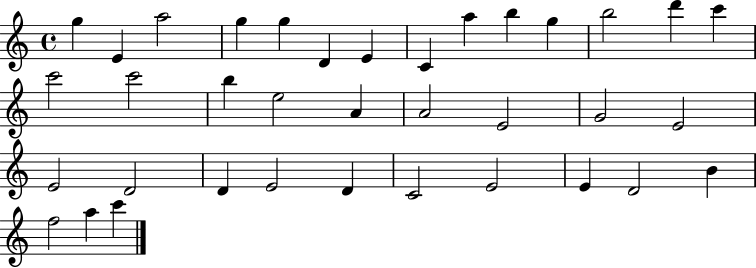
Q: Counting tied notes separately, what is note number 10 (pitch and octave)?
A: B5